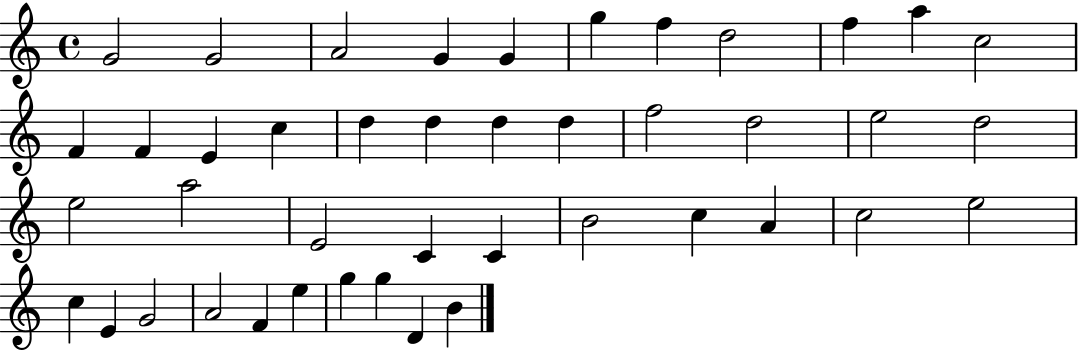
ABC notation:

X:1
T:
M:C
L:1/8
K:C
G4 G4 | A4 G2 G2 | g2 f2 d4 | f2 a2 c4 |
F2 F2 E2 c2 | d2 d2 d2 d2 | f4 d4 | e4 d4 |
e4 a4 | E4 C2 C2 | B4 c2 A2 | c4 e4 |
c2 E2 G4 | A4 F2 e2 | g2 g2 D2 B2 |]